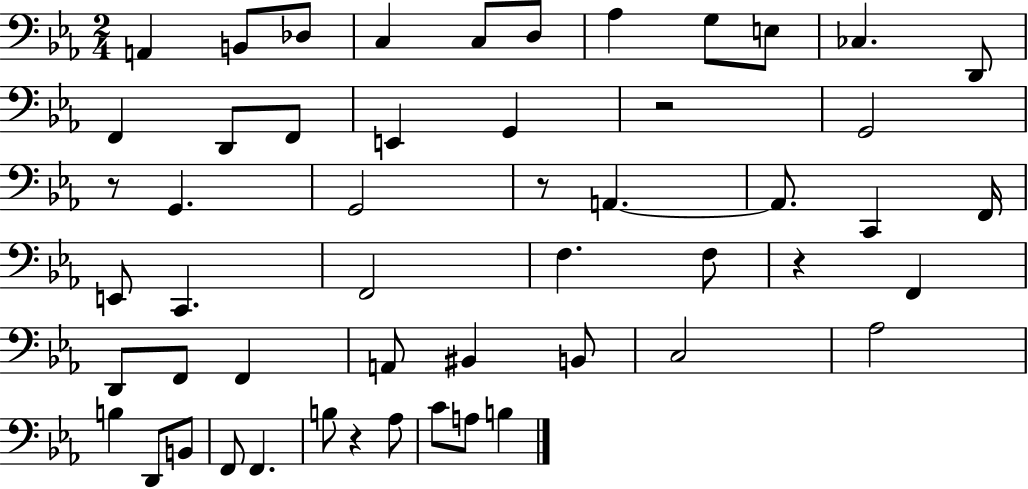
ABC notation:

X:1
T:
M:2/4
L:1/8
K:Eb clef=bass
=A,,2 =B,, _D, | C,2 C, D, | A,2 G, =E, | _C,3 D,, |
F,,2 D,, F,, | =E,,2 G,,2 | z4 | G,,4 |
z G,,3 | G,,4 | z =A,,3- | =A,,3/2 C,,2 F,,/2 |
=E,, C,,3 | F,,4 | F,3 F, | z2 F,,2 |
D,, F,, F,,2 | =A,, ^B,,2 =B,, | C,4 | A,4 |
=B,2 D,, =B,, | F,, F,,3 | =B, z2 A, | C =A, =B,2 |]